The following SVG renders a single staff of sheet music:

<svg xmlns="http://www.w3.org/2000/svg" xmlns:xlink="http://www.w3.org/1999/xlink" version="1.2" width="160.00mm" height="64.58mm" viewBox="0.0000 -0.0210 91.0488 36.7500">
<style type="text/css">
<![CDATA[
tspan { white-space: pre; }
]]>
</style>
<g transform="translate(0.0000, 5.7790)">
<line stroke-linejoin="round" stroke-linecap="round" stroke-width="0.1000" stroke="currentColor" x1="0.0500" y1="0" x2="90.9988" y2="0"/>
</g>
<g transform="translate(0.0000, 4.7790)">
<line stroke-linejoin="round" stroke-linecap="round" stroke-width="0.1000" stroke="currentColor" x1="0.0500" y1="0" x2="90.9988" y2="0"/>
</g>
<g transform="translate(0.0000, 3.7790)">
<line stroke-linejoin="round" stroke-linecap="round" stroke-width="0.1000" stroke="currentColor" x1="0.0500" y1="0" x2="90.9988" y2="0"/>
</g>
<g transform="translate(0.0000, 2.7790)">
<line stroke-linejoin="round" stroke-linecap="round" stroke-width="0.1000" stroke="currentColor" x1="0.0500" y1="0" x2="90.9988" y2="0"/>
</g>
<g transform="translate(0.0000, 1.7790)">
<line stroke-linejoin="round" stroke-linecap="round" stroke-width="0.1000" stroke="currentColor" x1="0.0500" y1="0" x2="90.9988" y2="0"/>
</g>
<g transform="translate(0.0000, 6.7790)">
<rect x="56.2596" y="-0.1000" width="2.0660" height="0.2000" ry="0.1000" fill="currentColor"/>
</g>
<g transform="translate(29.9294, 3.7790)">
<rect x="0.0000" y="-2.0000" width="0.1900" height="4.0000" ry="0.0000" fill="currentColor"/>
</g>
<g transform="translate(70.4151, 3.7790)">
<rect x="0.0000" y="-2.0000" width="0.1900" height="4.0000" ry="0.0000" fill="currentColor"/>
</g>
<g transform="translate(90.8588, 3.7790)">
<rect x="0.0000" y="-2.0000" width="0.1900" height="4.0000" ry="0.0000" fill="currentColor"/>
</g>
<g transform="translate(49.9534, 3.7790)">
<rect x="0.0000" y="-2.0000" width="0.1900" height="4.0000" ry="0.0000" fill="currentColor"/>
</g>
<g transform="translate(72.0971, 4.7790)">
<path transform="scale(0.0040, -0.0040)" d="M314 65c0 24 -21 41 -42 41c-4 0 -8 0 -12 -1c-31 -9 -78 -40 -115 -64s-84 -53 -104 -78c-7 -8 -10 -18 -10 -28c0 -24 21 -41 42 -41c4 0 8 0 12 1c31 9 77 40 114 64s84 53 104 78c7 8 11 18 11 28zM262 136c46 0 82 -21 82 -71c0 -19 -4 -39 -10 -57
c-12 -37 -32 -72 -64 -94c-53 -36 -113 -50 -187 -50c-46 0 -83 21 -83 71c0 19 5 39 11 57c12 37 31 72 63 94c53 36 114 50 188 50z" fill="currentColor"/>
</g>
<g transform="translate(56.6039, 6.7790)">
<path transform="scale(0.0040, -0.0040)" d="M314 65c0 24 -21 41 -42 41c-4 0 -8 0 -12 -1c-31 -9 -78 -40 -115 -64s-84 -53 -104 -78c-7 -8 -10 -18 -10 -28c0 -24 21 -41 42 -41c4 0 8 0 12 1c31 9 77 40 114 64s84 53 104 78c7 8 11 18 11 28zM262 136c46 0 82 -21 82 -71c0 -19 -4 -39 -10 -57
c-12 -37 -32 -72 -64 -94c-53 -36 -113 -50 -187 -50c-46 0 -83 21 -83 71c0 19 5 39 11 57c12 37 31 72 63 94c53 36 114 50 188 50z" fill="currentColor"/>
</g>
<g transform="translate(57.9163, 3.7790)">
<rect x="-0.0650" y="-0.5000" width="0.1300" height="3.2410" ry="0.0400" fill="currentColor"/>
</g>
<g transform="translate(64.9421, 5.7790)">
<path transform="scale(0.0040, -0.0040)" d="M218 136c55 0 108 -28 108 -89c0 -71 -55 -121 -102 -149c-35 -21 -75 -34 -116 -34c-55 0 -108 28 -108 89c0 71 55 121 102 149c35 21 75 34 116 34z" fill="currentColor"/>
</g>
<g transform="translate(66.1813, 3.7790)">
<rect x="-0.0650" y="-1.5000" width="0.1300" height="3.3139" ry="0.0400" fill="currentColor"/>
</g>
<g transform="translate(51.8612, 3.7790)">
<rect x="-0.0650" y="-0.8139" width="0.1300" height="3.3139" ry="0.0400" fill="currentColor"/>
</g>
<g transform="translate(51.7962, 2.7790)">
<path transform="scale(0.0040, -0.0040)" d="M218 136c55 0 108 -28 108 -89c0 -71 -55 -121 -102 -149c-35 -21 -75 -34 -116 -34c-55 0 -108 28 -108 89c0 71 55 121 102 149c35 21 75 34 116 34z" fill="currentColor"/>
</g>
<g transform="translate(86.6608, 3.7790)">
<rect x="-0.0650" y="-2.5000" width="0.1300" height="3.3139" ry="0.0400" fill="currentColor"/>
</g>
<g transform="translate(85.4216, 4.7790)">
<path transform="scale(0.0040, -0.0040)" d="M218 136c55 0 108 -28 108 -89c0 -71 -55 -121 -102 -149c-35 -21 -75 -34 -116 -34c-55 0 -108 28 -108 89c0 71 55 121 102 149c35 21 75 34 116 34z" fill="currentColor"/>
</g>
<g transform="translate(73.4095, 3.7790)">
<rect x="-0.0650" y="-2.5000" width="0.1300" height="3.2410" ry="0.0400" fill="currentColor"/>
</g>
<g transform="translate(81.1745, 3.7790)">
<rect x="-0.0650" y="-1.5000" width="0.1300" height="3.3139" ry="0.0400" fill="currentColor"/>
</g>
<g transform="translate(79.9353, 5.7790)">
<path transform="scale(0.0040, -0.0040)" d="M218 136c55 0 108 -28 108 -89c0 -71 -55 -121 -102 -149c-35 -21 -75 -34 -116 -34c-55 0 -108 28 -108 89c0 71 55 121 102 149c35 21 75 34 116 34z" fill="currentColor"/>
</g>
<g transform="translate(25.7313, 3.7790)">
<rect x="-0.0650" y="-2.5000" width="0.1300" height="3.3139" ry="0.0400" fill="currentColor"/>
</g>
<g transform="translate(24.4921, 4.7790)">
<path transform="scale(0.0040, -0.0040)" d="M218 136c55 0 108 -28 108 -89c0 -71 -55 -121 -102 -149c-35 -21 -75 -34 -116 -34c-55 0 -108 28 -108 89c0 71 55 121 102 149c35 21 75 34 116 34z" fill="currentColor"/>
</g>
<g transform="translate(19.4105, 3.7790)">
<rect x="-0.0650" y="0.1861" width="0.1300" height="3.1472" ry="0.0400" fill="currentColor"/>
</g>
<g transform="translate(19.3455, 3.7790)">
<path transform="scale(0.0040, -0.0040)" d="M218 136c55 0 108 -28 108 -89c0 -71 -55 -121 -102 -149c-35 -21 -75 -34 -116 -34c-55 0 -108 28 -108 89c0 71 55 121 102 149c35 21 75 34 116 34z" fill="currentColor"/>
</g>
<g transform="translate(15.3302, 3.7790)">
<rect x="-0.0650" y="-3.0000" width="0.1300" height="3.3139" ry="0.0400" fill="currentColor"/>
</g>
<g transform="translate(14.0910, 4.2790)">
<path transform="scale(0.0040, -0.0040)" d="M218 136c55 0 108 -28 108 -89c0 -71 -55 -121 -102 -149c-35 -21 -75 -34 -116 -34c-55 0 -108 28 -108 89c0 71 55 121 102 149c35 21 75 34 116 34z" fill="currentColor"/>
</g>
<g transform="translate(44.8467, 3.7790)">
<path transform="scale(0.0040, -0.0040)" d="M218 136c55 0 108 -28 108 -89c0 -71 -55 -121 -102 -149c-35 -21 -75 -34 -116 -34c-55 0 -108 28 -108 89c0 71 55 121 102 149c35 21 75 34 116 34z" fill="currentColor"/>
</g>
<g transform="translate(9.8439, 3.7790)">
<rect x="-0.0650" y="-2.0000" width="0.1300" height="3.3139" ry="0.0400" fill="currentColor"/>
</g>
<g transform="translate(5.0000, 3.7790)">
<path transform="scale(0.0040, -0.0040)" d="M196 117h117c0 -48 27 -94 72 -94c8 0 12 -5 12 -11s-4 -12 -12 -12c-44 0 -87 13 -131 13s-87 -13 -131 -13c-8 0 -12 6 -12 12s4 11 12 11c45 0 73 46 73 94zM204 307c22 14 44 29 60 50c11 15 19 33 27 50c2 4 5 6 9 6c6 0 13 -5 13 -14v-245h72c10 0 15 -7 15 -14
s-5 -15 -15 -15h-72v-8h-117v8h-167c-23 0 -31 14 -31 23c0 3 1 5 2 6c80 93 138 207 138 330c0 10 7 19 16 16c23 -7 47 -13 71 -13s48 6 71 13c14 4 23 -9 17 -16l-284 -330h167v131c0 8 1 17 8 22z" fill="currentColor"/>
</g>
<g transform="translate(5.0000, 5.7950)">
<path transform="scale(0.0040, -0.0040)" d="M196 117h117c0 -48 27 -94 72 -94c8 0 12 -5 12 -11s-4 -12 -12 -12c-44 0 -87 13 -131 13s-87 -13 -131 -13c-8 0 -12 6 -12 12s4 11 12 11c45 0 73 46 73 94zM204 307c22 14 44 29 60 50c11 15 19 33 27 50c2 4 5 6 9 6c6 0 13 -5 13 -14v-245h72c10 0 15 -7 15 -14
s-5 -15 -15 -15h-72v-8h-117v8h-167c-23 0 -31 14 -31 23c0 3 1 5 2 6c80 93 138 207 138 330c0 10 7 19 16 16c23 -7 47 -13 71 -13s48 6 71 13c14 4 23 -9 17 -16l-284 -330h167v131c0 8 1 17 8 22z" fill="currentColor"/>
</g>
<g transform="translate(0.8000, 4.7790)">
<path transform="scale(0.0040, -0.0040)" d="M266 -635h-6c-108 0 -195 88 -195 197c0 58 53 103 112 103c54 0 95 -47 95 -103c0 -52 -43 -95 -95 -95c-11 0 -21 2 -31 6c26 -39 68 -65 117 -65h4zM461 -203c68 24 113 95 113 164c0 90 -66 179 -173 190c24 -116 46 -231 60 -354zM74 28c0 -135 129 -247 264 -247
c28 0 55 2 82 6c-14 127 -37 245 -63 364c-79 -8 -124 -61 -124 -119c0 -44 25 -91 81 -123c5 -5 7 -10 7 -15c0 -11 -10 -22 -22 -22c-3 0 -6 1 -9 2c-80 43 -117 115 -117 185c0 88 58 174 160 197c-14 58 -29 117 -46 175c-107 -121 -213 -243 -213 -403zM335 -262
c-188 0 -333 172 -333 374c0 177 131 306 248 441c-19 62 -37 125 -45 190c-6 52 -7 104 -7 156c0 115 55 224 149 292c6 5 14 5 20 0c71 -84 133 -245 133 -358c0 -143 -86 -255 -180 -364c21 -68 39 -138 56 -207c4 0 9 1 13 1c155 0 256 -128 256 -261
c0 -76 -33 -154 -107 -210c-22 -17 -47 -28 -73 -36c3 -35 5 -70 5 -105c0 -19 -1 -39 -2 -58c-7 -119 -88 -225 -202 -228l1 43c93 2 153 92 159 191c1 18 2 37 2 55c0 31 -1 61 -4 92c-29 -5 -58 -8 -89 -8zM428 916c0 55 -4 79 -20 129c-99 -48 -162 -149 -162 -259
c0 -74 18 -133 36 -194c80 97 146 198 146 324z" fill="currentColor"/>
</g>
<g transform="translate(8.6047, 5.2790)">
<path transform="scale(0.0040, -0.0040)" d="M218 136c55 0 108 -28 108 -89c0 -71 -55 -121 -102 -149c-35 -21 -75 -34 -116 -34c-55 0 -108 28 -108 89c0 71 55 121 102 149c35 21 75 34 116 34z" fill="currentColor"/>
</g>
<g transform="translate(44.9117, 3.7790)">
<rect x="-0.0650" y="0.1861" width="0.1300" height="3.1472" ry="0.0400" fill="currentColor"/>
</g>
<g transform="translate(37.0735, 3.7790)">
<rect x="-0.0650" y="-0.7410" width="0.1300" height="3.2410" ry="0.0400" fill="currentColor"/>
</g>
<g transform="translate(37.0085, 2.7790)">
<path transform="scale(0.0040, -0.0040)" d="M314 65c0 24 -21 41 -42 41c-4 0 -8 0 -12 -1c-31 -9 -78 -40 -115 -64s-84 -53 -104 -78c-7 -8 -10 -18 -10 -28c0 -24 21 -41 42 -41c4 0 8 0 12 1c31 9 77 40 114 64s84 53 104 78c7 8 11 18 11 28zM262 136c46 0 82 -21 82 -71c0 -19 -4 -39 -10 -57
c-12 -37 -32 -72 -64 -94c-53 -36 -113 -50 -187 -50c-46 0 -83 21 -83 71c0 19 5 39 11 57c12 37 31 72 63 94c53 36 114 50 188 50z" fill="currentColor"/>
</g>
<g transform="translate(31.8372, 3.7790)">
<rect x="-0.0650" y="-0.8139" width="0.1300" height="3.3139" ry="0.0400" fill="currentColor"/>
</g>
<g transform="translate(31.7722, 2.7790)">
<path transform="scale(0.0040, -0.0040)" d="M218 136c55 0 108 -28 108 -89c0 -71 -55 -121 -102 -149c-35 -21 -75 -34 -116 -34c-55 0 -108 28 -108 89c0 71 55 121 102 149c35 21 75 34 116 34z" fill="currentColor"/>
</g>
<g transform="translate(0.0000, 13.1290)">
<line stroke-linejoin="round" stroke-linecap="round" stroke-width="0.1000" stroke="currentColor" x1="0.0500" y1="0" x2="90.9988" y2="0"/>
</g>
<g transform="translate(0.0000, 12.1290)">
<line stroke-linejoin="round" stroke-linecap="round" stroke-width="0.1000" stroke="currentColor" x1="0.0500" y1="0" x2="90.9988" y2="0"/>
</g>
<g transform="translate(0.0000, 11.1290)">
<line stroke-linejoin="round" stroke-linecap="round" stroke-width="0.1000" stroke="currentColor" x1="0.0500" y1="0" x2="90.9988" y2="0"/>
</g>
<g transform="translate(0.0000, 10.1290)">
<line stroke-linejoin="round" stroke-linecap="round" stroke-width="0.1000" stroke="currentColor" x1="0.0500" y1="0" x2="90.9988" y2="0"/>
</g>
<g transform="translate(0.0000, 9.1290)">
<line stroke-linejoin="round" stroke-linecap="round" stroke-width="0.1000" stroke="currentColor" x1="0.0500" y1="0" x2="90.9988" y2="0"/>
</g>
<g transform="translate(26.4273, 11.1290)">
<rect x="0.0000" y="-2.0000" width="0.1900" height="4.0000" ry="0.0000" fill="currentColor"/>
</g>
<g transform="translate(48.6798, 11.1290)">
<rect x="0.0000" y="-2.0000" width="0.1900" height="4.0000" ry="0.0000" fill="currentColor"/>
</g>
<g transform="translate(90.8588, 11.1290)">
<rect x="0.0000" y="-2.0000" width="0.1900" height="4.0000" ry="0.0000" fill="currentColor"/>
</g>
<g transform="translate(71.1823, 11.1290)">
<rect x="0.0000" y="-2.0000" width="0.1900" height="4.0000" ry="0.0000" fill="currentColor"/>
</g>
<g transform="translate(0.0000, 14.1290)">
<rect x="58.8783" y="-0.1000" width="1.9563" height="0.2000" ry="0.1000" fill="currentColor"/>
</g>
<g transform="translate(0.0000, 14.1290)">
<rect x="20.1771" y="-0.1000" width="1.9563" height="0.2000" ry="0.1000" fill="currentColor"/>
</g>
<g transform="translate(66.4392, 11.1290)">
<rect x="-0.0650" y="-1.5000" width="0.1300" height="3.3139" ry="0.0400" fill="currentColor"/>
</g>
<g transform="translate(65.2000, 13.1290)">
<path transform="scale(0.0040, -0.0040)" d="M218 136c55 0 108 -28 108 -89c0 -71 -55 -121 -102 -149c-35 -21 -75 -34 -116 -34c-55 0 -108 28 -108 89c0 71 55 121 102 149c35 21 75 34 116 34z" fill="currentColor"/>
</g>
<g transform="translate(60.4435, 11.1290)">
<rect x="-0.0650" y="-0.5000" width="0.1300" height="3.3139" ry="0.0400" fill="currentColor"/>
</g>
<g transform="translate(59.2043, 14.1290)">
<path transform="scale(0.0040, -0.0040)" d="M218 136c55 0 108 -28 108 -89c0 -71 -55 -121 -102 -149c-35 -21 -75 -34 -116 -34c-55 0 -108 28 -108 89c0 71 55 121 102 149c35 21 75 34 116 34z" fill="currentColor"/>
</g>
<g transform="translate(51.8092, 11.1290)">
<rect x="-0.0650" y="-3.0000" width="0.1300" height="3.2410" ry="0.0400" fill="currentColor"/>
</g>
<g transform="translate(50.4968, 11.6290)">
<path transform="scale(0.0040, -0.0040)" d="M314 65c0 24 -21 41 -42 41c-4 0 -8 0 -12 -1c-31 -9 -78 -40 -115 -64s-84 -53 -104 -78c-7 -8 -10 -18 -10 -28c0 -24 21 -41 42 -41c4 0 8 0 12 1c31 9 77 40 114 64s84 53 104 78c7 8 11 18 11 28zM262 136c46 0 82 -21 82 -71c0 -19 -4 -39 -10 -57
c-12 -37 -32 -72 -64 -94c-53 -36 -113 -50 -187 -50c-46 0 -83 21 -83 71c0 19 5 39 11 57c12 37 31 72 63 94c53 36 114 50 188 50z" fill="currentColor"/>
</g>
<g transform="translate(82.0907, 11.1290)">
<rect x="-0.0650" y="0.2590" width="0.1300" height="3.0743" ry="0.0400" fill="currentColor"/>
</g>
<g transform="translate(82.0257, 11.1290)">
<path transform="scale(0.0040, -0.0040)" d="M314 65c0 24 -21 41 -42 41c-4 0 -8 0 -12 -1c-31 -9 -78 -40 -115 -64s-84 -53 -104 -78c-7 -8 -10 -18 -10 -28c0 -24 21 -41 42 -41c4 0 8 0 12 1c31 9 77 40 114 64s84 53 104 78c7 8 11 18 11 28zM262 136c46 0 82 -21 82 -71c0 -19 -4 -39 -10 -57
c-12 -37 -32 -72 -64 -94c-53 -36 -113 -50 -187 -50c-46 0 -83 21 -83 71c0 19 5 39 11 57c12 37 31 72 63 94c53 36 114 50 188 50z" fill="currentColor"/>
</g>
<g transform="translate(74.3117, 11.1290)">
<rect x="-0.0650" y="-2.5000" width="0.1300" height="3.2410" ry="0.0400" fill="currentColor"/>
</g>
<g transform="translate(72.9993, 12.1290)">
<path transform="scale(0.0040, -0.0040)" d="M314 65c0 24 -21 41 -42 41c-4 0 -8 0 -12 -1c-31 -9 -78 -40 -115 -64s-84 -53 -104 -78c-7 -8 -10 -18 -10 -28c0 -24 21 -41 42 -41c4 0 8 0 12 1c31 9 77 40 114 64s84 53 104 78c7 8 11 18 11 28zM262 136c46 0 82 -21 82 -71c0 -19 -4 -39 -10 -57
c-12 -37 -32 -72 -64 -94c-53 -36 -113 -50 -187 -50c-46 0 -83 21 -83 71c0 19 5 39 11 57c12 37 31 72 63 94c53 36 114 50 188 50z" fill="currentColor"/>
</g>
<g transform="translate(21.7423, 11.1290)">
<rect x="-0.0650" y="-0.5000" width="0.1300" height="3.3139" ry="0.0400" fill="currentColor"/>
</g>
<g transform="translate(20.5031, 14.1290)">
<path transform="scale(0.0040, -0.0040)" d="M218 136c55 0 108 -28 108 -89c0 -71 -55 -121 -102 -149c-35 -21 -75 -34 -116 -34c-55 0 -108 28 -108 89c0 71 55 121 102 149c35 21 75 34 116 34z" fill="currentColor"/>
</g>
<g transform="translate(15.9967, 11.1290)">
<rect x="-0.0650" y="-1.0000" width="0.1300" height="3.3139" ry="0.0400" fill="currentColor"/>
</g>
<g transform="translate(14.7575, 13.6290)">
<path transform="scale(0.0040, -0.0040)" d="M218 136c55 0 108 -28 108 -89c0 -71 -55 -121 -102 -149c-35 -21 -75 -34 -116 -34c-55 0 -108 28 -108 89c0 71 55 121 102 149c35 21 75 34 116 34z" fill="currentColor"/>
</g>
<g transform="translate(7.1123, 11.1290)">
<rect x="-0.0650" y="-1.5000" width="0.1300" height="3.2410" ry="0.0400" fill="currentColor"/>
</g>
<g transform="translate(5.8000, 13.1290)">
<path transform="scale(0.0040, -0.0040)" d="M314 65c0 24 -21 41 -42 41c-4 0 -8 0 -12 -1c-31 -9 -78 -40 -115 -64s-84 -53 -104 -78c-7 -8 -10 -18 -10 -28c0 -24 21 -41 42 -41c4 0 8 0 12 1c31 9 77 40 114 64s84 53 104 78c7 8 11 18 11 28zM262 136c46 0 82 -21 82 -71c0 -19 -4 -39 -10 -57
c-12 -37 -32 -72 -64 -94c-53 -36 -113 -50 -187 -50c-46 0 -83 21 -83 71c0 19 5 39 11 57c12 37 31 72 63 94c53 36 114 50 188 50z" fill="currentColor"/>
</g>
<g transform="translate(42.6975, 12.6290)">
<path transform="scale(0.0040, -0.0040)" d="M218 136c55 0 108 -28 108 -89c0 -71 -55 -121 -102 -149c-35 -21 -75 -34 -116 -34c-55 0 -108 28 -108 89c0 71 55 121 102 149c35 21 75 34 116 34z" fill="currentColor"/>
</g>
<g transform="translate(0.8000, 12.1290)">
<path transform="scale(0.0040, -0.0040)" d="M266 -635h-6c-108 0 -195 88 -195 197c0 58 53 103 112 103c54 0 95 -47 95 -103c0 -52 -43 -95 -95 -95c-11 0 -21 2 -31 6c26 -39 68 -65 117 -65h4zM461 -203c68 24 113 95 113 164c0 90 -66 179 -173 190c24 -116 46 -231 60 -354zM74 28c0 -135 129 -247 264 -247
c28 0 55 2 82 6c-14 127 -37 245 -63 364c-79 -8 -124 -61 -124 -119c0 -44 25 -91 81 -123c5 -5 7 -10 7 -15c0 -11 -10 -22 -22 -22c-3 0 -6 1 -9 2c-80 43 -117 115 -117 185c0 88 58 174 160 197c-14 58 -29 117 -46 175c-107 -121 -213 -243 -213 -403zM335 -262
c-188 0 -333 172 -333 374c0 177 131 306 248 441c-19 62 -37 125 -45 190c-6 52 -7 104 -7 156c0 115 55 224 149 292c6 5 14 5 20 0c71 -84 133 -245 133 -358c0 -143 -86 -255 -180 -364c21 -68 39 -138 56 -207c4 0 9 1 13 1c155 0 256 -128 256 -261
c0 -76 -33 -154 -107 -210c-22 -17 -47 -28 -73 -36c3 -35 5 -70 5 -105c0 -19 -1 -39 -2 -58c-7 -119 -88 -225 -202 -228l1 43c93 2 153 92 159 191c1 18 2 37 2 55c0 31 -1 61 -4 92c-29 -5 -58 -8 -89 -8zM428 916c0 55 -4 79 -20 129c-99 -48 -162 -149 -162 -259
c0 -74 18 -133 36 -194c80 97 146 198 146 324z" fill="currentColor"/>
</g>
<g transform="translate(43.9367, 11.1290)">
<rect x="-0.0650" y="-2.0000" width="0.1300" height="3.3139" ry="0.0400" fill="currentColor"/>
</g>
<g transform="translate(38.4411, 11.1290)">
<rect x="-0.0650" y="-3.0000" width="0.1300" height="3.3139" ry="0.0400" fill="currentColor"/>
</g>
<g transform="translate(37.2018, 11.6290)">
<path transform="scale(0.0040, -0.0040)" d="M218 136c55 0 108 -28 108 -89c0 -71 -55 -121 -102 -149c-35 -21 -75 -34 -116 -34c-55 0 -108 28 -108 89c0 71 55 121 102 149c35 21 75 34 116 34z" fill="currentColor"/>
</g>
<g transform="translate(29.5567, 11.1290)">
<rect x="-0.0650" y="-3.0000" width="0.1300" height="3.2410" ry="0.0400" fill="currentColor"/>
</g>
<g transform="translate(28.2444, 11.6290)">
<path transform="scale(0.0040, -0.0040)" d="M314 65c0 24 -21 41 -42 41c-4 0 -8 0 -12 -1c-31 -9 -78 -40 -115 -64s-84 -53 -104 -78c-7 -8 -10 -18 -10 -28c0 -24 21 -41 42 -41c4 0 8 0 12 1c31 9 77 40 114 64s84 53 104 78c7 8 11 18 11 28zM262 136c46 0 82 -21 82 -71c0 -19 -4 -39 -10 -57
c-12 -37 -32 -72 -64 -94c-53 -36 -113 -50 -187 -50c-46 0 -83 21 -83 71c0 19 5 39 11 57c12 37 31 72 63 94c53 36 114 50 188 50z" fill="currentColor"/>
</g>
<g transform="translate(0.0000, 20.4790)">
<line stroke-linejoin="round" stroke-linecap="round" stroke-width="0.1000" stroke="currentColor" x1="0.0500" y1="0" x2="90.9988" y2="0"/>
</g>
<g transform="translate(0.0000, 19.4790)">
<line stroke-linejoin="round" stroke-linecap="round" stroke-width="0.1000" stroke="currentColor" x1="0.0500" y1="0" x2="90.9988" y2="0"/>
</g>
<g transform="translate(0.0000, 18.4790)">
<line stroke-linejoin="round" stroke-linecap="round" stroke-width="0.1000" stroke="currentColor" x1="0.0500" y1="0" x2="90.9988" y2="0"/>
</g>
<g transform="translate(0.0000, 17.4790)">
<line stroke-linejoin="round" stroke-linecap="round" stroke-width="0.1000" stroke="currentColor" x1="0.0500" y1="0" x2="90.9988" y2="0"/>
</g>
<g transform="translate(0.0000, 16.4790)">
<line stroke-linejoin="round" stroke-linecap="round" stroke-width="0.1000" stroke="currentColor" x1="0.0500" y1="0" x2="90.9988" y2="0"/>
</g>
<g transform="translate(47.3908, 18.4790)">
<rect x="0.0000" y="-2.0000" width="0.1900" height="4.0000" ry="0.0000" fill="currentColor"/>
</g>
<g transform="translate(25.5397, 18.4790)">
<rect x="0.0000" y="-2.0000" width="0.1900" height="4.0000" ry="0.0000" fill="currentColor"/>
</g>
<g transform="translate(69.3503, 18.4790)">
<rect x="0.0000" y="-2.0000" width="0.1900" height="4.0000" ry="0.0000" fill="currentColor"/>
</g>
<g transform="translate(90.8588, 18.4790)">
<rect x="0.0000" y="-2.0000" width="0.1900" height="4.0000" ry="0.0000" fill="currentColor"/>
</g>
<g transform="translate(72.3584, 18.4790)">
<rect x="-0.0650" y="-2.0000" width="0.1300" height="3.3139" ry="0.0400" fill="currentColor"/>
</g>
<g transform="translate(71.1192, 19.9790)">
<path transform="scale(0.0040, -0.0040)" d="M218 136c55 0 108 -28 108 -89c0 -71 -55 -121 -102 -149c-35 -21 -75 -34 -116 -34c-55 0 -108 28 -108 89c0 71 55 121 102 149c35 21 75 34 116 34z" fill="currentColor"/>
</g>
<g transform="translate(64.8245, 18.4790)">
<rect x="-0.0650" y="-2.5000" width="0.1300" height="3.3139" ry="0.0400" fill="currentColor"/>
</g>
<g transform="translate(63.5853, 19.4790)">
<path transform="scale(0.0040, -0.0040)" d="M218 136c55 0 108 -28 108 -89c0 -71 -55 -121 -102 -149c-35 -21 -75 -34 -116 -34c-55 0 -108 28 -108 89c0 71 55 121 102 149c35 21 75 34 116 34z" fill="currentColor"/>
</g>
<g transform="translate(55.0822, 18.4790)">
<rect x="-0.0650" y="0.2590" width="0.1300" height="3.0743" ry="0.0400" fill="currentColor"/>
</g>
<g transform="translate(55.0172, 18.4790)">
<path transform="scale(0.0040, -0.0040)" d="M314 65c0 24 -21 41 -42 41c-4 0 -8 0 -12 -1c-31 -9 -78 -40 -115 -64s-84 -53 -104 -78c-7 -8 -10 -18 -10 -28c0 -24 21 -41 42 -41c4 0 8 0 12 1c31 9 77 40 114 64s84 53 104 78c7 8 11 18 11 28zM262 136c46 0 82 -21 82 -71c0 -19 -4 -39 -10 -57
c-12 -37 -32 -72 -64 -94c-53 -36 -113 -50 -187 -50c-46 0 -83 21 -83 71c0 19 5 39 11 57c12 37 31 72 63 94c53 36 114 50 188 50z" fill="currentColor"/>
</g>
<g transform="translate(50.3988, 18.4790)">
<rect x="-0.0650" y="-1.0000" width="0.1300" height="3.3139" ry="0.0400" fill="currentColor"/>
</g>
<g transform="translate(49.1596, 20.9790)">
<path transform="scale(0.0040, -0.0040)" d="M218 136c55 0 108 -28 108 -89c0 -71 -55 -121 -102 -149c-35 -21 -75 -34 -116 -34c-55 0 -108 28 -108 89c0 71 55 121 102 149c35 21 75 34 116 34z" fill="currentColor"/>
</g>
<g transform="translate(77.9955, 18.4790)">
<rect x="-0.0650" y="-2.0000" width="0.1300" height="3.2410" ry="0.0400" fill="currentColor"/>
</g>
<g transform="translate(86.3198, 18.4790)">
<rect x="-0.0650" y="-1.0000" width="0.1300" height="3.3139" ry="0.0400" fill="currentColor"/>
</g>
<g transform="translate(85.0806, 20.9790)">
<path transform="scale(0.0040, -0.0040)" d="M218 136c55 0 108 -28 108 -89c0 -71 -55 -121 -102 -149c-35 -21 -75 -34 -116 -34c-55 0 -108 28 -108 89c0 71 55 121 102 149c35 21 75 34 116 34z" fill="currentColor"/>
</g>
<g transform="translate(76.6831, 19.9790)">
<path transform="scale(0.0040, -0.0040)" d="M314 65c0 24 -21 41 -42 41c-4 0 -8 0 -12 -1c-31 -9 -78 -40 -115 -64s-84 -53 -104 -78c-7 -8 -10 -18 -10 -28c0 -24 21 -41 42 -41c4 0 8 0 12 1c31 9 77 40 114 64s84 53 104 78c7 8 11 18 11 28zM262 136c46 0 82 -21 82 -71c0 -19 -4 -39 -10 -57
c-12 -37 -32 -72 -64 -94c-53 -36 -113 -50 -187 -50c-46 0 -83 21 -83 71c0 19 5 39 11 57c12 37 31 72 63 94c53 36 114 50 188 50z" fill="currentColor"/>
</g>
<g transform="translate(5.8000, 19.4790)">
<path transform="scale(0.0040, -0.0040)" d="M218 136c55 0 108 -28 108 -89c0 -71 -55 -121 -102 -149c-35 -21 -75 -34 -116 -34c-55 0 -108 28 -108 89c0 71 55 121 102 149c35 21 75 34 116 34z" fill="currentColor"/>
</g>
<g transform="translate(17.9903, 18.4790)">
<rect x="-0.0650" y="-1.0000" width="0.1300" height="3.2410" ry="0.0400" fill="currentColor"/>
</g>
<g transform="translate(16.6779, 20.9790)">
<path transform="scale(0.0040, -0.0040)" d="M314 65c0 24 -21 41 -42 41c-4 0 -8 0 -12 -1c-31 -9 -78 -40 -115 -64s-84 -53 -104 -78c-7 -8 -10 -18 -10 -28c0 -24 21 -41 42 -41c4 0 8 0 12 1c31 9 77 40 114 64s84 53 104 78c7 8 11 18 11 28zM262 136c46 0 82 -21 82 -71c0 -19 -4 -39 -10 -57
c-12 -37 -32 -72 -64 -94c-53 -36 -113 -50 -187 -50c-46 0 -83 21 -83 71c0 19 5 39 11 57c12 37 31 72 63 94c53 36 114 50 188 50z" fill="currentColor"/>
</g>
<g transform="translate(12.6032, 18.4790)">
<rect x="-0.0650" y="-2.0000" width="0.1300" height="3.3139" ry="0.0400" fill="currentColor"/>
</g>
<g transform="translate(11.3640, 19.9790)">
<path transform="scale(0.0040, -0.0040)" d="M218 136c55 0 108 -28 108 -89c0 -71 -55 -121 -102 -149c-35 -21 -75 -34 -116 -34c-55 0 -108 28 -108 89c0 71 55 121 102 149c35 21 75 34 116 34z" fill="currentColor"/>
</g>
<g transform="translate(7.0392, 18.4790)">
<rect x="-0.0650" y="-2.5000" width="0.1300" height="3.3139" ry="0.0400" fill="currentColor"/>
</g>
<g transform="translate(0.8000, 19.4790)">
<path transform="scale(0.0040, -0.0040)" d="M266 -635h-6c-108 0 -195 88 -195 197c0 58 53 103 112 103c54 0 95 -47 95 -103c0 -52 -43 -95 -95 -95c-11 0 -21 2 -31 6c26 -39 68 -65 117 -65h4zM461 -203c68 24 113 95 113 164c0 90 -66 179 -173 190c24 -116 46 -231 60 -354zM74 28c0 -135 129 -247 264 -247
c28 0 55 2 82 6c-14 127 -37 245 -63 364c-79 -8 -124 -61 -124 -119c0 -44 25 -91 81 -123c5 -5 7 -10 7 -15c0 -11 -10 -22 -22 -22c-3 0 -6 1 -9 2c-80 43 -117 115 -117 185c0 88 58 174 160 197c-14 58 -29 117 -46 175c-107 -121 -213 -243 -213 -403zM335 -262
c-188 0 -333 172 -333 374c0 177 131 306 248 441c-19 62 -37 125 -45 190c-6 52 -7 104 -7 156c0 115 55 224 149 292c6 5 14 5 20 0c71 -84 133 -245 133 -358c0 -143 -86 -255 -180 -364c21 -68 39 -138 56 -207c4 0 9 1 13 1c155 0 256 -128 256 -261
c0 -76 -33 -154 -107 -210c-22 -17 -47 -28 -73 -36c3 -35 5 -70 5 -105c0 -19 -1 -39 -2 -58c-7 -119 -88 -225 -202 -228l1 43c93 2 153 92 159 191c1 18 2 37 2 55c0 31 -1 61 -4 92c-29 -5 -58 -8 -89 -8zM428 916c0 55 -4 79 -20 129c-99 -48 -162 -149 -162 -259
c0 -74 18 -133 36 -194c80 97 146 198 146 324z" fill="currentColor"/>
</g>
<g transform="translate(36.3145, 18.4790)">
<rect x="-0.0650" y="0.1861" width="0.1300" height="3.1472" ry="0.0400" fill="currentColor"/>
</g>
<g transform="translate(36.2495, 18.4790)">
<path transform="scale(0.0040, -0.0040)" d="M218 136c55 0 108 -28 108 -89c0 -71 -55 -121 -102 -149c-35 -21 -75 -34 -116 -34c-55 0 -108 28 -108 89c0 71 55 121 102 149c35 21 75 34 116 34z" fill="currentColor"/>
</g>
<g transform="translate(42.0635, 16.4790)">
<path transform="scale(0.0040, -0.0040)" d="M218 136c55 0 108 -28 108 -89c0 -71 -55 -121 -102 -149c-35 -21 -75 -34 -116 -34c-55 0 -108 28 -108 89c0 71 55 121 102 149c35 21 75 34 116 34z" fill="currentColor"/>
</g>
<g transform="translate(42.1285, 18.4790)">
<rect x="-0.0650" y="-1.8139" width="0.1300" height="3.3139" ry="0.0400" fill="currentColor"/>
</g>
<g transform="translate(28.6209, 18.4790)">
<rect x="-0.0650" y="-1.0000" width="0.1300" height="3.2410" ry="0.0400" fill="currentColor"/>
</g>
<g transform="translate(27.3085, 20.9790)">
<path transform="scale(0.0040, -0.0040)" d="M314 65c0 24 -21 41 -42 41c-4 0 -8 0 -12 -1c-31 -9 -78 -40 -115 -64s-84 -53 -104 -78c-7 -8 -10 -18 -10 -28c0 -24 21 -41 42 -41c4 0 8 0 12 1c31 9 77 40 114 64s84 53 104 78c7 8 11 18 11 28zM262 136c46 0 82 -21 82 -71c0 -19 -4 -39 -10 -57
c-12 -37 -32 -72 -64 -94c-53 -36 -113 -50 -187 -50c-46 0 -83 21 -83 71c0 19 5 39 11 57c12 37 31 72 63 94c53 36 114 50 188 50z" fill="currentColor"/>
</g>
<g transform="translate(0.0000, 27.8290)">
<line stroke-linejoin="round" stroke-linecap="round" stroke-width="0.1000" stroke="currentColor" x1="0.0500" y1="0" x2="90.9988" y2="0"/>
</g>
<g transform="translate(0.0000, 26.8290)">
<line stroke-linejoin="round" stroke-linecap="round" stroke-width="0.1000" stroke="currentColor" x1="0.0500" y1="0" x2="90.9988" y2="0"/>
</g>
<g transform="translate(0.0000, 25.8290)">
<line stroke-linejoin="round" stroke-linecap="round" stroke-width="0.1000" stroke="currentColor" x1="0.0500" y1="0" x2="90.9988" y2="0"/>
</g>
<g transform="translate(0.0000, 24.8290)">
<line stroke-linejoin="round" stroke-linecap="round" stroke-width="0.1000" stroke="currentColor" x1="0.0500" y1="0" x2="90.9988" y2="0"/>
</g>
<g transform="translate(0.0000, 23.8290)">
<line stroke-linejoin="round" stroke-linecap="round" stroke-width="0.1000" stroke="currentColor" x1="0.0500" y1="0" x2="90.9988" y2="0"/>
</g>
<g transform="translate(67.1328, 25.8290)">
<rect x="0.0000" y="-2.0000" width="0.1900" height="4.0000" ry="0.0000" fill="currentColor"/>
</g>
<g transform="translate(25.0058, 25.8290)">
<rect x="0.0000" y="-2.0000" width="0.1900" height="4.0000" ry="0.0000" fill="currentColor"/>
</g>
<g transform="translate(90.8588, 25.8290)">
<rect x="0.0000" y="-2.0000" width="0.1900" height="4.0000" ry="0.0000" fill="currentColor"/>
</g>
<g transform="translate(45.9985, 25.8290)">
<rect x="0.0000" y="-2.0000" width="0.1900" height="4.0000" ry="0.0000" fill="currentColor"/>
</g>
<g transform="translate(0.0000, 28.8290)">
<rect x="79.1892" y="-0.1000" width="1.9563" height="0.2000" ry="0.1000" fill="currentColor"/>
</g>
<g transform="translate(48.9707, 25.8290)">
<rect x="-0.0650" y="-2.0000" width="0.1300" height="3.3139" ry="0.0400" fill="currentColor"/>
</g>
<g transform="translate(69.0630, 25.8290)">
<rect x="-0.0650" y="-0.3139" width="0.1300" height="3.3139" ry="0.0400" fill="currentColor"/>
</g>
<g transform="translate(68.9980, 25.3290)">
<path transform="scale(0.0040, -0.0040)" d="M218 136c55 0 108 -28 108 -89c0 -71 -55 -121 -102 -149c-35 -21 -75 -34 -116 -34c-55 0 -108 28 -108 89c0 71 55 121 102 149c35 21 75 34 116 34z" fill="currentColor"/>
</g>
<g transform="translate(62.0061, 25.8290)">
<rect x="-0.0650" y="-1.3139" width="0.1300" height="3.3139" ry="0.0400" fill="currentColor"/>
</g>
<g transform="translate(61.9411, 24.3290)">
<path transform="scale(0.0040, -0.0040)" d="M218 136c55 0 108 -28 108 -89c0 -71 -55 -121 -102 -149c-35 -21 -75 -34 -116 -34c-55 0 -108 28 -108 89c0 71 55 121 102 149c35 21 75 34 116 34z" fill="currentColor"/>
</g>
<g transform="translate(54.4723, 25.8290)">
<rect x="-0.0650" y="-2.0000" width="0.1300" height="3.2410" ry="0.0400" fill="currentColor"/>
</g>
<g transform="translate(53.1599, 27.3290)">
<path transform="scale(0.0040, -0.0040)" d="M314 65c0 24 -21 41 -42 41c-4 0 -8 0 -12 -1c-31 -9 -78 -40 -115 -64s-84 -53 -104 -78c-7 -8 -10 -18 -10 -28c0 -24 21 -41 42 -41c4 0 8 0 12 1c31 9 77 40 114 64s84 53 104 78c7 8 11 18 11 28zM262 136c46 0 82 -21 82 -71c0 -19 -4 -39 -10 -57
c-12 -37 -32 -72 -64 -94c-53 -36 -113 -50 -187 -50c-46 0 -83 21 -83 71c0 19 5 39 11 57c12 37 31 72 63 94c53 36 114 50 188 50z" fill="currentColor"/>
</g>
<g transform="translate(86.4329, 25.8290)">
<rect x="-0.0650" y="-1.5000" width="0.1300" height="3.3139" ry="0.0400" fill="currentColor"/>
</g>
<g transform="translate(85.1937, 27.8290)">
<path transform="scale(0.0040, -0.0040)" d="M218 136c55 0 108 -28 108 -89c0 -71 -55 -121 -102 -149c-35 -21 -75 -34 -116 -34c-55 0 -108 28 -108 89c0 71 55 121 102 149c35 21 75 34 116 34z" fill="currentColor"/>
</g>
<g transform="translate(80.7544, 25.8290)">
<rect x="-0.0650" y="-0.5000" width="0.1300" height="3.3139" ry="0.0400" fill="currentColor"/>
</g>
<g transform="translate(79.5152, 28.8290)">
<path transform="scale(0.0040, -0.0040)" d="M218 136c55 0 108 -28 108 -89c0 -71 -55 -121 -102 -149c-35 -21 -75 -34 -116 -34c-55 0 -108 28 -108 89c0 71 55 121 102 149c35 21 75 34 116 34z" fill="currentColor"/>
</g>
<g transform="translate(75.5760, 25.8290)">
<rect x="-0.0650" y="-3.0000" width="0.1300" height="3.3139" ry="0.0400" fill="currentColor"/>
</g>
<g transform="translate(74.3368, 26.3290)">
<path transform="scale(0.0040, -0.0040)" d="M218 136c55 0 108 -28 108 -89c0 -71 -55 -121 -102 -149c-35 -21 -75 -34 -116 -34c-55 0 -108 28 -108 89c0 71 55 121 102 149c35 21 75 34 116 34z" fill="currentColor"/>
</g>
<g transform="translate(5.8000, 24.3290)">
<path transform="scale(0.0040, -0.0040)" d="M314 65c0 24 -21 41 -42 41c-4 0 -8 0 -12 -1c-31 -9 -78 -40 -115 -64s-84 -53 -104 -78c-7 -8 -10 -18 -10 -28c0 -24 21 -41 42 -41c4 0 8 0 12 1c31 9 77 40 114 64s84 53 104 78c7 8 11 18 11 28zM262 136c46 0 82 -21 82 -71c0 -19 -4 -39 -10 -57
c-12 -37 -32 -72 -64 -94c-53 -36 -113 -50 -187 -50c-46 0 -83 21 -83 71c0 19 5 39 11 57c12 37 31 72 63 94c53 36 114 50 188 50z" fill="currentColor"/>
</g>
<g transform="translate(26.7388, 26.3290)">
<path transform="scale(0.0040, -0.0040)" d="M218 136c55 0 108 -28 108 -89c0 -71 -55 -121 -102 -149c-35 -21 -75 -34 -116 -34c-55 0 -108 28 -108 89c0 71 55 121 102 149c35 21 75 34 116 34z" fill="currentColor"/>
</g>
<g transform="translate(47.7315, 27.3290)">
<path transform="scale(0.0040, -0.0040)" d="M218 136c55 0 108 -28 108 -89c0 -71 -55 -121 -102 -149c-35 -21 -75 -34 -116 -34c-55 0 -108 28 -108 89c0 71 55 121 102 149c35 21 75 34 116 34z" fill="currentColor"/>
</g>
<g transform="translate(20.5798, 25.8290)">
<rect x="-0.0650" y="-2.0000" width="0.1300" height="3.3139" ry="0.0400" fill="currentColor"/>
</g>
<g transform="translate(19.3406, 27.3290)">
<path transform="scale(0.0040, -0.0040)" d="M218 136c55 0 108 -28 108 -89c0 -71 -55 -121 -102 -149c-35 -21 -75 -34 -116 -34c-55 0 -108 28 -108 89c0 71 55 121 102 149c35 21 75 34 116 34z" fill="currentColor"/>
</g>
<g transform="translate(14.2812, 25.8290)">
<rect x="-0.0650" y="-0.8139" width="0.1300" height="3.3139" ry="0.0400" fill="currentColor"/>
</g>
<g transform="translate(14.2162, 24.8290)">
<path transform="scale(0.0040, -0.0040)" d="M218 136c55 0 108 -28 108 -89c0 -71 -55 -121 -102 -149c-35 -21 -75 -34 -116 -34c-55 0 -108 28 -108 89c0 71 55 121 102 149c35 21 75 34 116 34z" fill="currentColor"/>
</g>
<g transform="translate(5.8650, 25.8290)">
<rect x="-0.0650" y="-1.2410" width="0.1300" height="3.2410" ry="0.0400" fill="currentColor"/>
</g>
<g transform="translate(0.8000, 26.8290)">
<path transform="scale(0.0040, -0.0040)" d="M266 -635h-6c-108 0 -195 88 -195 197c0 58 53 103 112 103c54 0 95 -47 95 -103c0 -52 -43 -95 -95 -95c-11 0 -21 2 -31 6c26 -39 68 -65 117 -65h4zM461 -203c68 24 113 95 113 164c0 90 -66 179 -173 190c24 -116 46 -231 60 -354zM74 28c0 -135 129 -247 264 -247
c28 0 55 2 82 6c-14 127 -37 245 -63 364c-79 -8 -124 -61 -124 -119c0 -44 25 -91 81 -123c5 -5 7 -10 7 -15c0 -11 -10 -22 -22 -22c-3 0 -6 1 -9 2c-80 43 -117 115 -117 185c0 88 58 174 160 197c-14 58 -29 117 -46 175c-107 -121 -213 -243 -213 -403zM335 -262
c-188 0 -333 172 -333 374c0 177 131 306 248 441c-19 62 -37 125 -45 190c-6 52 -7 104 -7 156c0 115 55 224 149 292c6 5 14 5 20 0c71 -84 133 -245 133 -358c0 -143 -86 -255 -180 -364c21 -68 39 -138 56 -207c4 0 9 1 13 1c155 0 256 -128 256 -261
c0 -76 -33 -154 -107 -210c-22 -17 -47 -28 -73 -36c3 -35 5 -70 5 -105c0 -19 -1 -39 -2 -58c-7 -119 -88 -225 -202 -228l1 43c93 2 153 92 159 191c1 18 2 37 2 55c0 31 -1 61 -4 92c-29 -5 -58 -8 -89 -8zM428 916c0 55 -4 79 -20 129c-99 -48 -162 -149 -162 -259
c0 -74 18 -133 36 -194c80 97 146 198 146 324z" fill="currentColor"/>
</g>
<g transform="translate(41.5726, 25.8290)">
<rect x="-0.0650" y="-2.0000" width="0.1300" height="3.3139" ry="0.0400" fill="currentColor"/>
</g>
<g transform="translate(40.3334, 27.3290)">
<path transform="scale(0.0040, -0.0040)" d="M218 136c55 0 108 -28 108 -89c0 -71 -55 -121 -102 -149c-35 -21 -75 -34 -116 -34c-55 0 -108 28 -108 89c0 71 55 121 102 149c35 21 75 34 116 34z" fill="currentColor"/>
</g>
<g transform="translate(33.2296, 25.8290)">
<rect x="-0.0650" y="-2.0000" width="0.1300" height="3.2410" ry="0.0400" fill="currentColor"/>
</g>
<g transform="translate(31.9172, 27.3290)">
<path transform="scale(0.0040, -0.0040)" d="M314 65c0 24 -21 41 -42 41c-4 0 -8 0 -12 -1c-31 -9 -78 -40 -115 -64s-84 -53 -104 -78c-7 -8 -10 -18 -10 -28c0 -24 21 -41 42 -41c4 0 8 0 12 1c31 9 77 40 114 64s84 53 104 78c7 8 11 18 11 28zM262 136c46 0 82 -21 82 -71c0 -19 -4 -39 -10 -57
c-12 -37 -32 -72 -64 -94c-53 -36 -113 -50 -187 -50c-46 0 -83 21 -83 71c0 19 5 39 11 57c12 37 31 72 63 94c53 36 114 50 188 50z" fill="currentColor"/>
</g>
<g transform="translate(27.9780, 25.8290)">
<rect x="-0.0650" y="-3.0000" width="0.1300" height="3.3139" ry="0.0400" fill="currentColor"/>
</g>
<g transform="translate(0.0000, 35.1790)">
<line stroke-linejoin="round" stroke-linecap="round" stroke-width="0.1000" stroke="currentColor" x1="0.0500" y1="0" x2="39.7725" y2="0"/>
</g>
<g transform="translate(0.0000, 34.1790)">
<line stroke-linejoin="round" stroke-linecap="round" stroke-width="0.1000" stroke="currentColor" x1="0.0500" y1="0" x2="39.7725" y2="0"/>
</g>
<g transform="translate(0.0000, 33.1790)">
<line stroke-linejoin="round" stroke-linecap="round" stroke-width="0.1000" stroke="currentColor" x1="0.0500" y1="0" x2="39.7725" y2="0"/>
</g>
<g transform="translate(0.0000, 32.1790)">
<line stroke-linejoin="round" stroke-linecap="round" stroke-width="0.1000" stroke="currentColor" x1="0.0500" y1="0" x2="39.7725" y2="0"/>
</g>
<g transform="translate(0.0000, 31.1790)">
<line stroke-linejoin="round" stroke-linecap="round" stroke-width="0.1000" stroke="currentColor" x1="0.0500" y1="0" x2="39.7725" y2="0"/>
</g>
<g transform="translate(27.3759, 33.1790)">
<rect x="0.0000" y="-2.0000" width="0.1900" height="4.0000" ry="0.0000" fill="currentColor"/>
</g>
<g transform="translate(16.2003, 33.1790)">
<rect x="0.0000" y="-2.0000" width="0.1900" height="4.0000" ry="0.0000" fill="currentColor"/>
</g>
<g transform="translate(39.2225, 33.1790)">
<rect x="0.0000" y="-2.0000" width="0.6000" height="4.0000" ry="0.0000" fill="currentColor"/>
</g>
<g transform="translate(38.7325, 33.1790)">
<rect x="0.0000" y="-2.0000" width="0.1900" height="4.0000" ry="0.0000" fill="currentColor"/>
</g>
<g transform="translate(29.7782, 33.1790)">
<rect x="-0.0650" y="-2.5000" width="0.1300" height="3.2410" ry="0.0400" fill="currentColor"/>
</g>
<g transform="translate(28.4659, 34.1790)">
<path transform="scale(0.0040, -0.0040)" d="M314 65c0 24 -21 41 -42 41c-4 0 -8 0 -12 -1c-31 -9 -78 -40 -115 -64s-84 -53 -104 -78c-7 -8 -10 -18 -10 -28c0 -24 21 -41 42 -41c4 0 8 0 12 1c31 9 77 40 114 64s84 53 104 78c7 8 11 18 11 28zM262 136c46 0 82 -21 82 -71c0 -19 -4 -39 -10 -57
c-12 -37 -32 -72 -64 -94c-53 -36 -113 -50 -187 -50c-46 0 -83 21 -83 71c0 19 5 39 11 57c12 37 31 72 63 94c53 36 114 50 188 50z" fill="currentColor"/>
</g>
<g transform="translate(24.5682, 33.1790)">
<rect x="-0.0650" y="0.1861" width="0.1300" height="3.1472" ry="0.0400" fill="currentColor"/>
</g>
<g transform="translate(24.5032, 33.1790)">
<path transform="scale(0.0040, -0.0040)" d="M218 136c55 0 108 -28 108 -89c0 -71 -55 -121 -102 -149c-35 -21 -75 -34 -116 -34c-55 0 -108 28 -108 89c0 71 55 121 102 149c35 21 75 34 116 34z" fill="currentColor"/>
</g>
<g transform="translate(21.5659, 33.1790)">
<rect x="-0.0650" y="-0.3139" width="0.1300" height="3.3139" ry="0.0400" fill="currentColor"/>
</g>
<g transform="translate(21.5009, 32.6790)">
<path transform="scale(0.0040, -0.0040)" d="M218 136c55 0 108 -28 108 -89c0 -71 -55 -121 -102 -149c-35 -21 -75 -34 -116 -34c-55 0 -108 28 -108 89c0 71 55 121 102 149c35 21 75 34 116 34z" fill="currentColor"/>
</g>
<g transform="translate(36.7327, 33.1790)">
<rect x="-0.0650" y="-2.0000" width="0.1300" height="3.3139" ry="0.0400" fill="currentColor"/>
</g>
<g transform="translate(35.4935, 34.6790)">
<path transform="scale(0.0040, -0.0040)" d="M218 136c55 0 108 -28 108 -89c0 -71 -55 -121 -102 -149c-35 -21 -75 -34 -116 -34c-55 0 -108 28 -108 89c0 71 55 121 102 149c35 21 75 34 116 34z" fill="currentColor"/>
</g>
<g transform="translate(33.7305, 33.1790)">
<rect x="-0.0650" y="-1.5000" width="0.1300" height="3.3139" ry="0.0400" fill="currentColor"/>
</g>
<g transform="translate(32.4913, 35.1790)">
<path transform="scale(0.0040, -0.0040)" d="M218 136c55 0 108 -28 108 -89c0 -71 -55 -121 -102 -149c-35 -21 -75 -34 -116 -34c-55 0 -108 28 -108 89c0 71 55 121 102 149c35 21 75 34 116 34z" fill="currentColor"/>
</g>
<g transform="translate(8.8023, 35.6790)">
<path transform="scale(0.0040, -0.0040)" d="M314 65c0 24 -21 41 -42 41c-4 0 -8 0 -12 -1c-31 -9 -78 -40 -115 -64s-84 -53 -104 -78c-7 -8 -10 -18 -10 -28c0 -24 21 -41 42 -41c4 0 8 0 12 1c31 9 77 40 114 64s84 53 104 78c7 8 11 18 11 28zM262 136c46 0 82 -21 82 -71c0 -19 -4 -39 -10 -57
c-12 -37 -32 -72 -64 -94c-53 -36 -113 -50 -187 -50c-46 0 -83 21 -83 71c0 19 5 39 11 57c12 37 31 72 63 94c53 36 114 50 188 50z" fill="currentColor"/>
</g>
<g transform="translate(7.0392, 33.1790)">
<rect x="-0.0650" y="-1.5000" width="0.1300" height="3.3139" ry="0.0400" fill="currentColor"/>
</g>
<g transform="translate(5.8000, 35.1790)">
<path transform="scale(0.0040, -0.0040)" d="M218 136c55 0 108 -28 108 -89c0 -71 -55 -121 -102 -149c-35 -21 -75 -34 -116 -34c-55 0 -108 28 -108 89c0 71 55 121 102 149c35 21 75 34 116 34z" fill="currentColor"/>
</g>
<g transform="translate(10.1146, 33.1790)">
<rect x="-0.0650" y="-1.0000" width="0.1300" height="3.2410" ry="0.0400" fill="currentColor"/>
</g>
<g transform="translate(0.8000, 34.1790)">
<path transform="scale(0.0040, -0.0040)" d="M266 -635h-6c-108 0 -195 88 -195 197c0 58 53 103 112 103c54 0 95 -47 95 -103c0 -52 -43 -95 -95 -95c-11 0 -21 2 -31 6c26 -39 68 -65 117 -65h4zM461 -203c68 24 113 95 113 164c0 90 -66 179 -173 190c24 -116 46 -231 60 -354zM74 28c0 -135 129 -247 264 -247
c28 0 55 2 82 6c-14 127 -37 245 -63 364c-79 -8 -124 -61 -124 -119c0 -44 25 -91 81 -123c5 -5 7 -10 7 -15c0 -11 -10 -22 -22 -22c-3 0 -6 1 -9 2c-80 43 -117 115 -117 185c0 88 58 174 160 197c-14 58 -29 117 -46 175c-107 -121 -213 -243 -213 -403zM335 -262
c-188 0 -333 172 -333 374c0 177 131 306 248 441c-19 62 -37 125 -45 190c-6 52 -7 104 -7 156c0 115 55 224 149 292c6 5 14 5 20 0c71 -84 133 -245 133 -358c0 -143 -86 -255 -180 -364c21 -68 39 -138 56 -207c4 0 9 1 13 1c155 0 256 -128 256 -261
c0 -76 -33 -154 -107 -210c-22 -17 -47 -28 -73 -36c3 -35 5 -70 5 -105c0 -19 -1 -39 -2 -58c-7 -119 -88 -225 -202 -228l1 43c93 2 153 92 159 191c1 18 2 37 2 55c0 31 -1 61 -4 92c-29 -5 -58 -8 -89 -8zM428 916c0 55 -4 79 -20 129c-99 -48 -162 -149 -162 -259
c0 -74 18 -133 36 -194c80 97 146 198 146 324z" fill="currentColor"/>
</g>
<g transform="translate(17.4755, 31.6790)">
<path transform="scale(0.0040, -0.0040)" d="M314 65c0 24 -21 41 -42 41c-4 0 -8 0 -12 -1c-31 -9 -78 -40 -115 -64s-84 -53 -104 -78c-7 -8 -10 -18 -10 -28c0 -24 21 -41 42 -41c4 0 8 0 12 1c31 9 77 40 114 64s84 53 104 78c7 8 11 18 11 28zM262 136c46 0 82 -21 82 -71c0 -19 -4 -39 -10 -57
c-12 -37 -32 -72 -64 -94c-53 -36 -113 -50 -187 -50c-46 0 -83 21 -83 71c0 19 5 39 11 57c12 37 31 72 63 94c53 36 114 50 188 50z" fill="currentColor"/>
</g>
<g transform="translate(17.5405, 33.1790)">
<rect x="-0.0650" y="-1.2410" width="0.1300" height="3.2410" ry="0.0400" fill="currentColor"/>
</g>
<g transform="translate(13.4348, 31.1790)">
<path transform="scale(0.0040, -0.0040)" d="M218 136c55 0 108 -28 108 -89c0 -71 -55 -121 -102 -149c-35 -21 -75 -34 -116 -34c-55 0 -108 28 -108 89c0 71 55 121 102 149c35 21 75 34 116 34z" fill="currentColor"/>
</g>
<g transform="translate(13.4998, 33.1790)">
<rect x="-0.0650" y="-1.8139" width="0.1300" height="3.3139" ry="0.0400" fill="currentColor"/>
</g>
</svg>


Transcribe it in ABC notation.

X:1
T:
M:4/4
L:1/8
K:C
F2 A2 B2 G2 | d2 d4 B2 | d2 C4 E2 | G4 E2 G2 |
E4 D2 C2 | A4 A2 F2 | A4 C2 E2 | G4 B4 |
G2 F2 D4 | D4 B2 f2 | D2 B4 G2 | F2 F4 D2 |
e4 d2 F2 | A2 F4 F2 | F2 F4 e2 | c2 A2 C2 E2 |
E2 D4 f2 | e4 c2 B2 | G4 E2 F2 |]